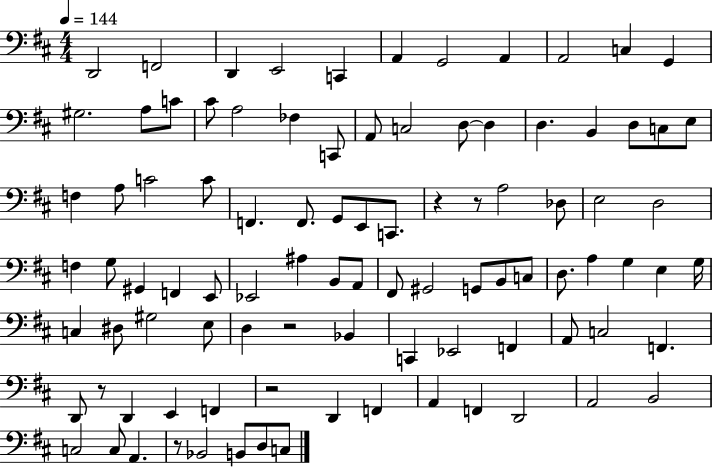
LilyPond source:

{
  \clef bass
  \numericTimeSignature
  \time 4/4
  \key d \major
  \tempo 4 = 144
  d,2 f,2 | d,4 e,2 c,4 | a,4 g,2 a,4 | a,2 c4 g,4 | \break gis2. a8 c'8 | cis'8 a2 fes4 c,8 | a,8 c2 d8~ d4 | d4. b,4 d8 c8 e8 | \break f4 a8 c'2 c'8 | f,4. f,8. g,8 e,8 c,8. | r4 r8 a2 des8 | e2 d2 | \break f4 g8 gis,4 f,4 e,8 | ees,2 ais4 b,8 a,8 | fis,8 gis,2 g,8 b,8 c8 | d8. a4 g4 e4 g16 | \break c4 dis8 gis2 e8 | d4 r2 bes,4 | c,4 ees,2 f,4 | a,8 c2 f,4. | \break d,8 r8 d,4 e,4 f,4 | r2 d,4 f,4 | a,4 f,4 d,2 | a,2 b,2 | \break c2 c8 a,4. | r8 bes,2 b,8 d8 c8 | \bar "|."
}